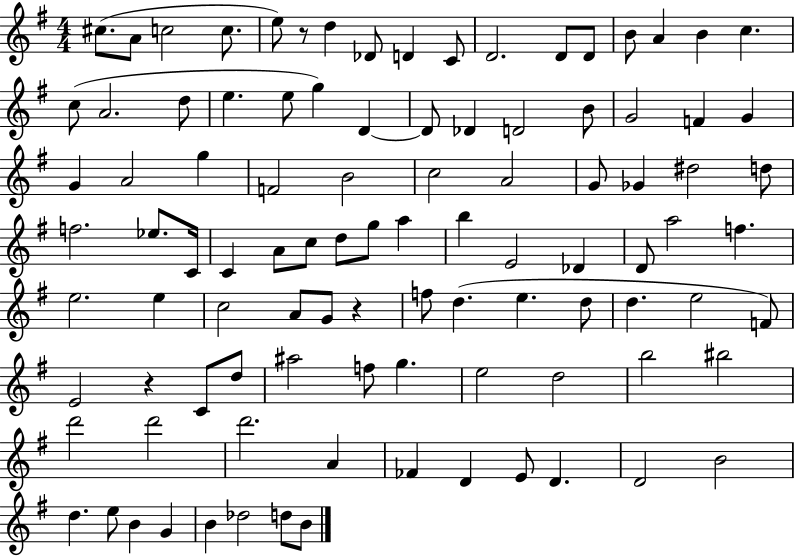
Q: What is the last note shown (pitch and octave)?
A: B4